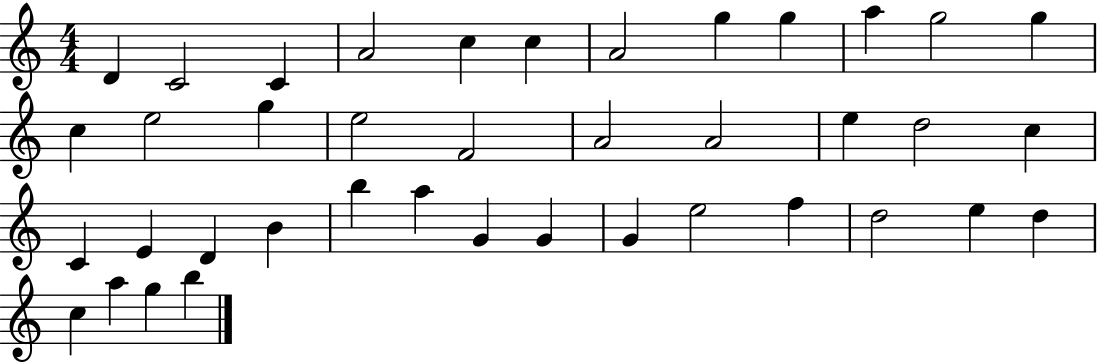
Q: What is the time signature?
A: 4/4